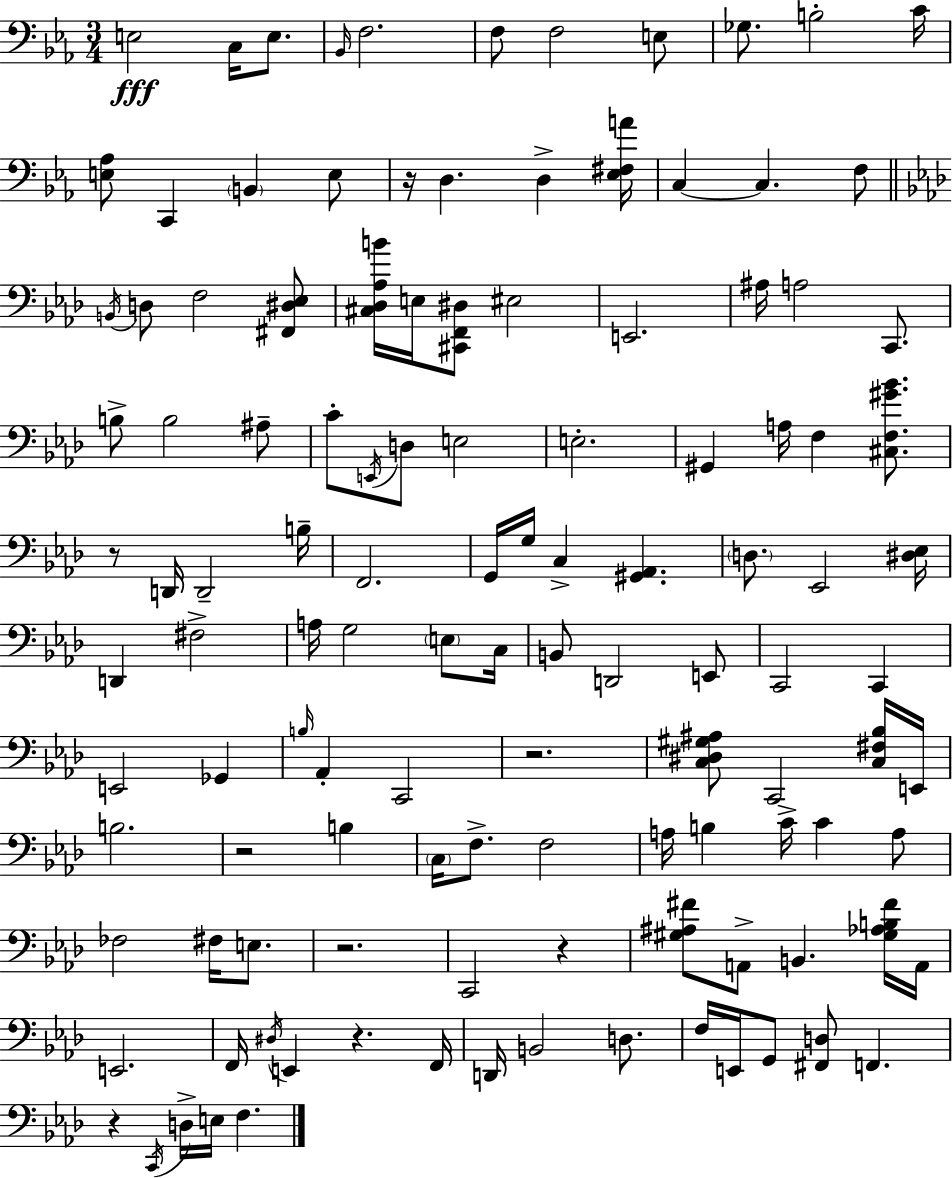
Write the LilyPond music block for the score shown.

{
  \clef bass
  \numericTimeSignature
  \time 3/4
  \key c \minor
  e2\fff c16 e8. | \grace { bes,16 } f2. | f8 f2 e8 | ges8. b2-. c'16 | \break <e aes>8 c,4 \parenthesize b,4 e8 | r16 d4. d4-> <ees fis a'>16 | c4~ c4. f8 | \bar "||" \break \key aes \major \acciaccatura { b,16 } d8 f2 <fis, dis ees>8 | <cis des aes b'>16 e16 <cis, f, dis>8 eis2 | e,2. | ais16 a2 c,8. | \break b8-> b2 ais8-- | c'8-. \acciaccatura { e,16 } d8 e2 | e2.-. | gis,4 a16 f4 <cis f gis' bes'>8. | \break r8 d,16 d,2-- b16-- | f,2. | g,16 g16 c4-> <gis, aes,>4. | \parenthesize d8. ees,2 <dis ees>16 | \break d,4 fis2-> | a16 g2 \parenthesize e8 c16 | b,8 d,2 e,8 | c,2 c,4 | \break e,2 ges,4 | \grace { b16 } aes,4-. c,2 | r2. | <c dis gis ais>8 c,2 <c fis bes>16 e,16 | \break b2. | r2 b4 | \parenthesize c16 f8.-> f2 | a16 b4 c'16-> c'4 a8 | \break fes2 fis16 e8. | r2. | c,2 r4 | <gis ais fis'>8 a,8-> b,4. <gis aes b fis'>16 a,16 | \break e,2. | f,16 \acciaccatura { dis16 } e,4 r4. f,16 | d,16 b,2 d8. | f16 e,16 g,8 <fis, d>8 f,4. | \break r4 \acciaccatura { c,16 } d16-> e16 f4. | \bar "|."
}